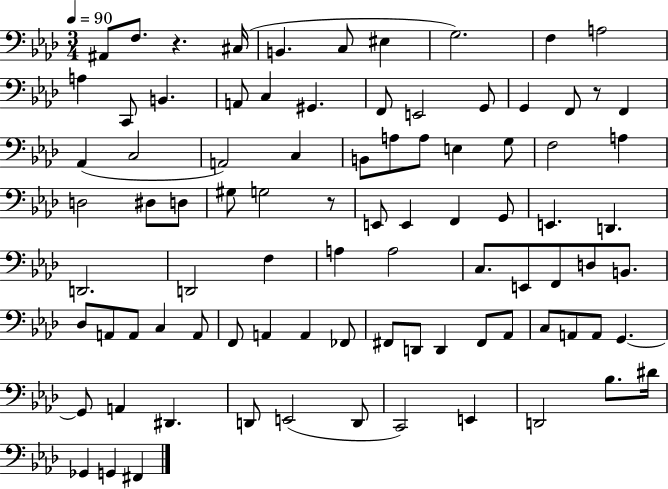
X:1
T:
M:3/4
L:1/8
Q:1/4=90
K:Ab clef=bass
^A,, F,3/2 z3 (^C,/2 | =B,,3 C, ^E,2 | G,6) | F,2 =A,4 |
=A,2 C,, =B,,3 | =A,, C,2 ^G,,3 | F,, =E,,4 G,, | G,,2 F,, z F,,2 |
(A,,2 C,4 | =A,,4) C,2 | =B,, =A, =A, =E,2 G, | F,4 =A,2 |
=D,4 ^D, =D, | ^G, =G,4 z | =E,, =E,,2 F,,2 G,, | =E,,3 =D,,3 |
=D,,6 | =D,,4 F,2 | =A,2 =A,4 | C,3/2 =E,, F,, =D, =B,,3/2 |
D, =A,, =A,, C,2 =A,, | F,, =A,,2 =A,,2 _F,, | ^F,, =D,, =D,,2 ^F,, A,, | C, =A,, =A,, G,,3- |
G,, =A,,2 ^D,,3 | =D,, (=E,,4 =D,, | C,,4) =E,,2 | =D,,4 B,3/2 ^D/2 |
_G,,2 =G,,2 ^F,,2 |]